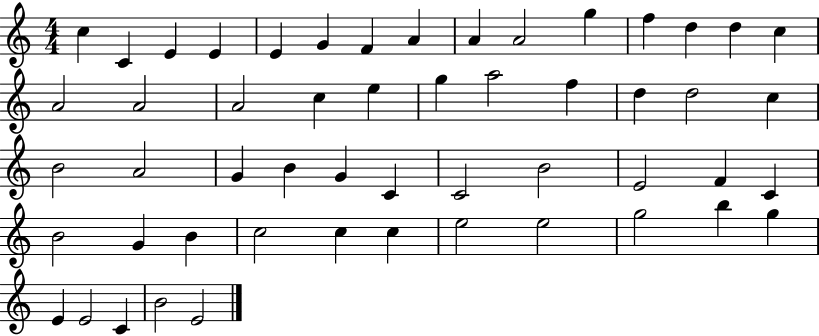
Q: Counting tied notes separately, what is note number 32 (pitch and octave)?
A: C4